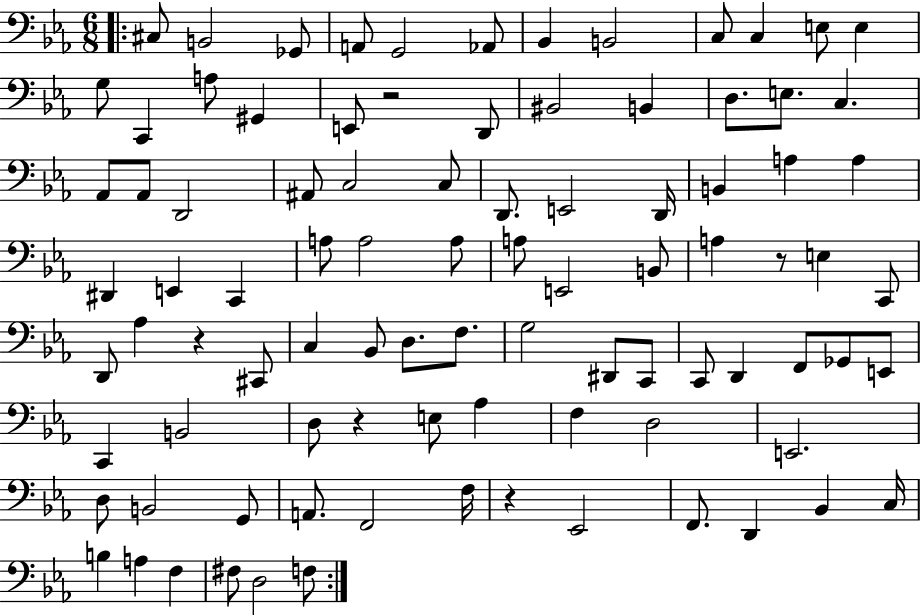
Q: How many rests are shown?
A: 5